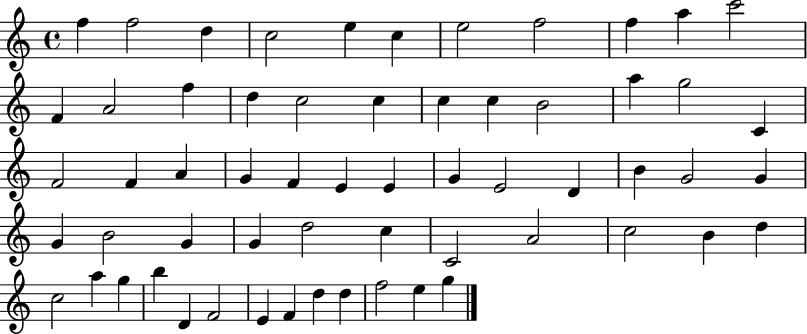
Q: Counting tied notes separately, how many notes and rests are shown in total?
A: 60